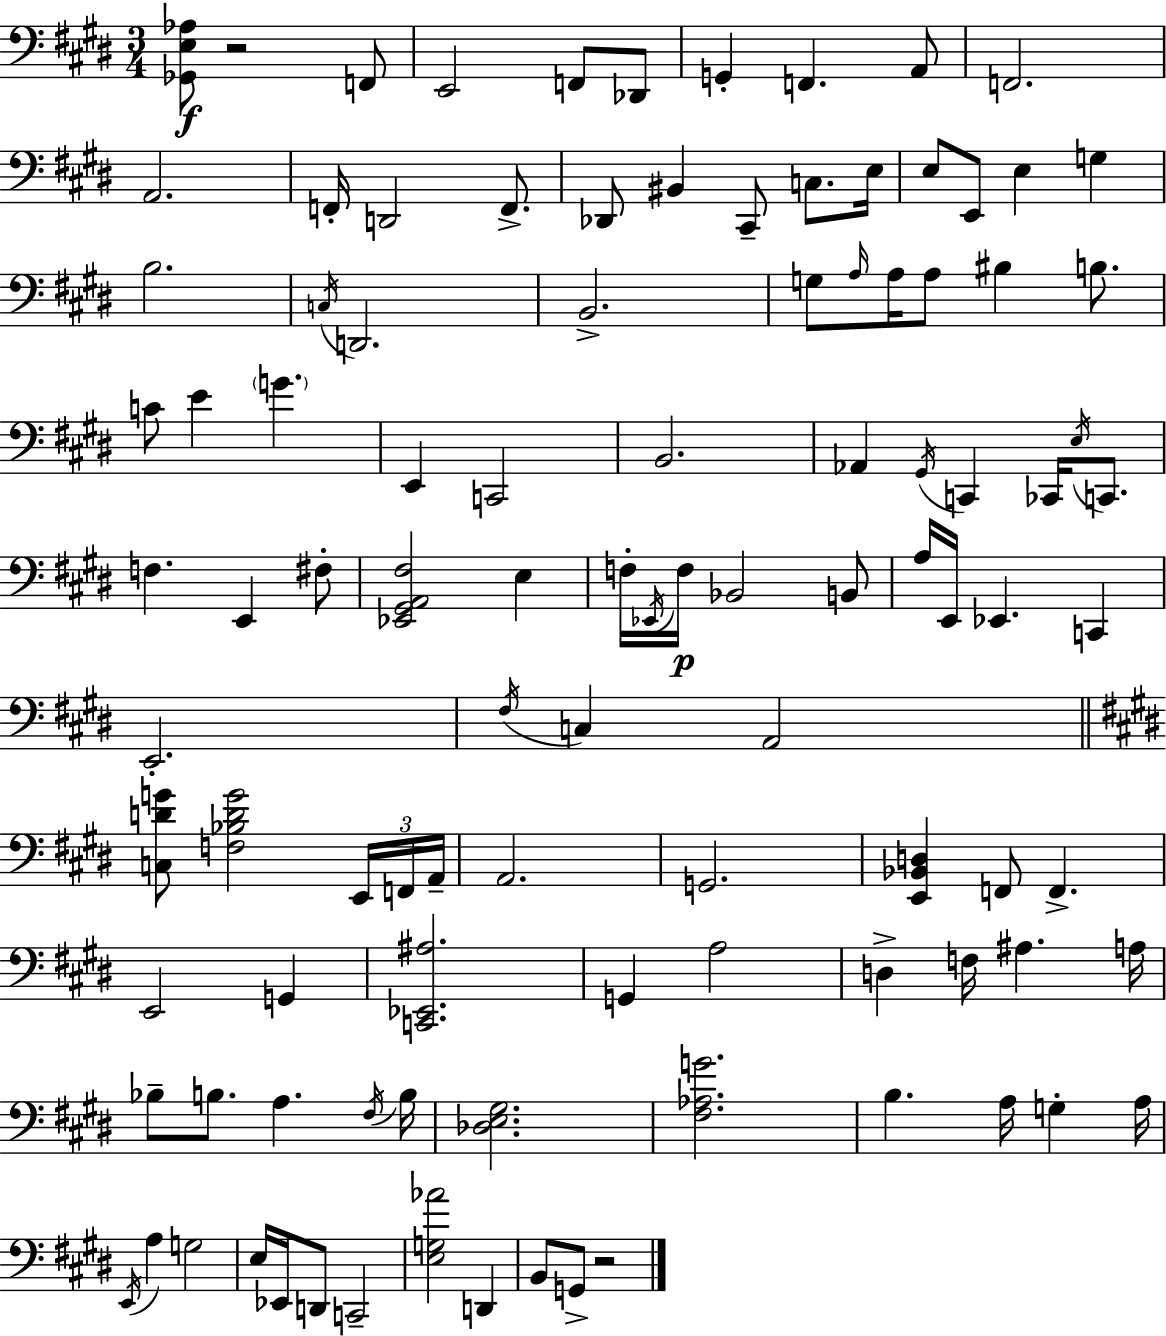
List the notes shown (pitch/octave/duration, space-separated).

[Gb2,E3,Ab3]/e R/h F2/e E2/h F2/e Db2/e G2/q F2/q. A2/e F2/h. A2/h. F2/s D2/h F2/e. Db2/e B#2/q C#2/e C3/e. E3/s E3/e E2/e E3/q G3/q B3/h. {C3/s} D2/h. B2/h. G3/e {A3/s} A3/s A3/e B#3/q B3/e. C4/e E4/q G4/q. E2/q C2/h B2/h. Ab2/q {G#2/s} C2/q Cb2/s {E3/s} C2/e. F3/q. E2/q F#3/e [Eb2,G#2,A2,F#3]/h E3/q F3/s {Eb2/s} F3/s Bb2/h B2/e A3/s E2/s Eb2/q. C2/q E2/h. {F#3/s} C3/q A2/h [C3,D4,G4]/e [F3,Bb3,D4,G4]/h 3(E2/s F2/s A2/s) A2/h. G2/h. [E2,Bb2,D3]/q F2/e F2/q. E2/h G2/q [C2,Eb2,A#3]/h. G2/q A3/h D3/q F3/s A#3/q. A3/s Bb3/e B3/e. A3/q. {F#3/s} B3/s [Db3,E3,G#3]/h. [F#3,Ab3,G4]/h. B3/q. A3/s G3/q A3/s {E2/s} A3/q G3/h E3/s Eb2/s D2/e C2/h [E3,G3,Ab4]/h D2/q B2/e G2/e R/h